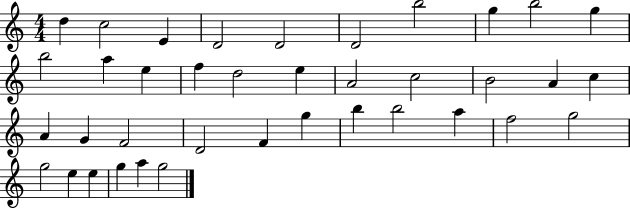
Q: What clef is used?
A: treble